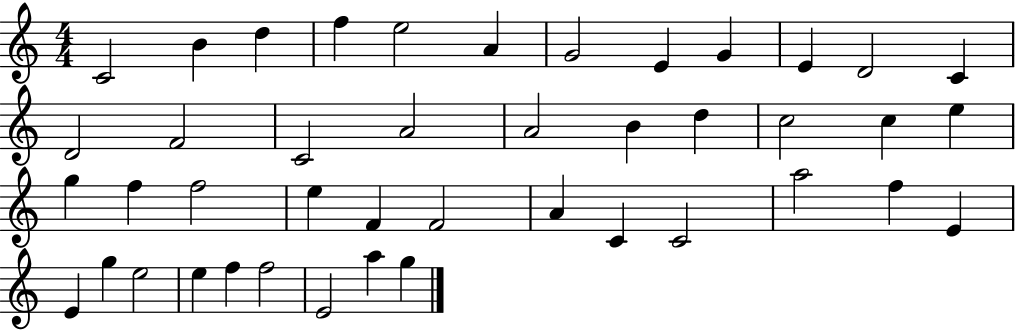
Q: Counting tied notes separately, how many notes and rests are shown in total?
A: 43